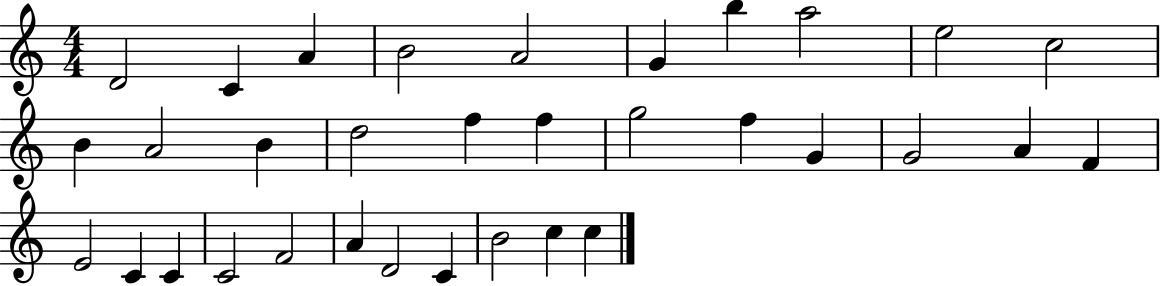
D4/h C4/q A4/q B4/h A4/h G4/q B5/q A5/h E5/h C5/h B4/q A4/h B4/q D5/h F5/q F5/q G5/h F5/q G4/q G4/h A4/q F4/q E4/h C4/q C4/q C4/h F4/h A4/q D4/h C4/q B4/h C5/q C5/q